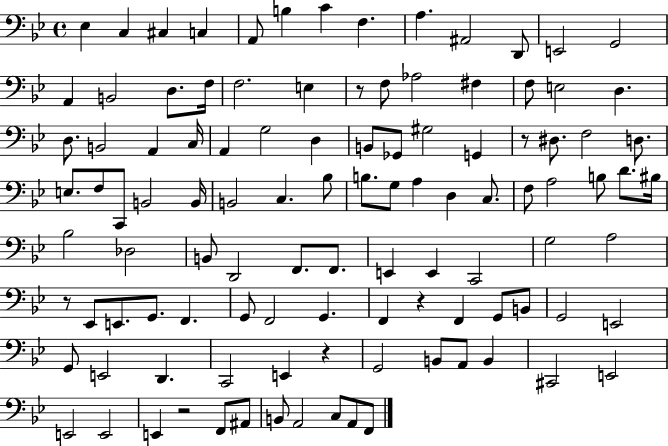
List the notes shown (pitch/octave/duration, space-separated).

Eb3/q C3/q C#3/q C3/q A2/e B3/q C4/q F3/q. A3/q. A#2/h D2/e E2/h G2/h A2/q B2/h D3/e. F3/s F3/h. E3/q R/e F3/e Ab3/h F#3/q F3/e E3/h D3/q. D3/e. B2/h A2/q C3/s A2/q G3/h D3/q B2/e Gb2/e G#3/h G2/q R/e D#3/e. F3/h D3/e. E3/e. F3/e C2/e B2/h B2/s B2/h C3/q. Bb3/e B3/e. G3/e A3/q D3/q C3/e. F3/e A3/h B3/e D4/e. B#3/s Bb3/h Db3/h B2/e D2/h F2/e. F2/e. E2/q E2/q C2/h G3/h A3/h R/e Eb2/e E2/e. G2/e. F2/q. G2/e F2/h G2/q. F2/q R/q F2/q G2/e B2/e G2/h E2/h G2/e E2/h D2/q. C2/h E2/q R/q G2/h B2/e A2/e B2/q C#2/h E2/h E2/h E2/h E2/q R/h F2/e A#2/e B2/e A2/h C3/e A2/e F2/e